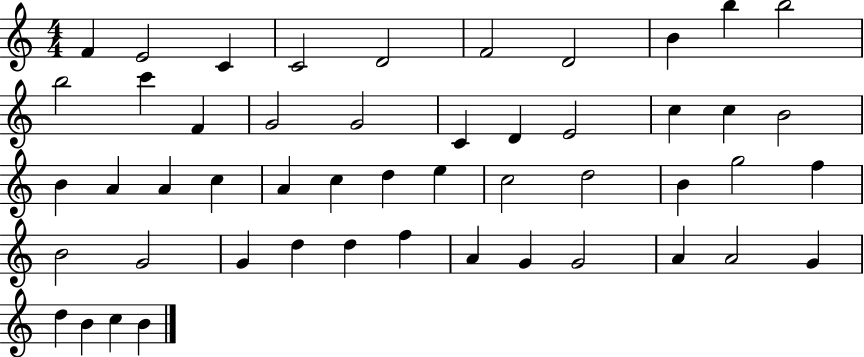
X:1
T:
M:4/4
L:1/8
K:C
F2 E4 C2 | C4 D4 | F4 D4 | B2 b2 b4 |
b4 c'2 F2 | G4 G4 | C2 D2 E4 | c2 c2 B4 |
B2 A2 A2 c2 | A2 c2 d2 e2 | c4 d4 | B2 g4 f2 |
B4 G4 | G2 d2 d2 f2 | A2 G2 G4 | A2 A4 G2 |
d2 B2 c2 B2 |]